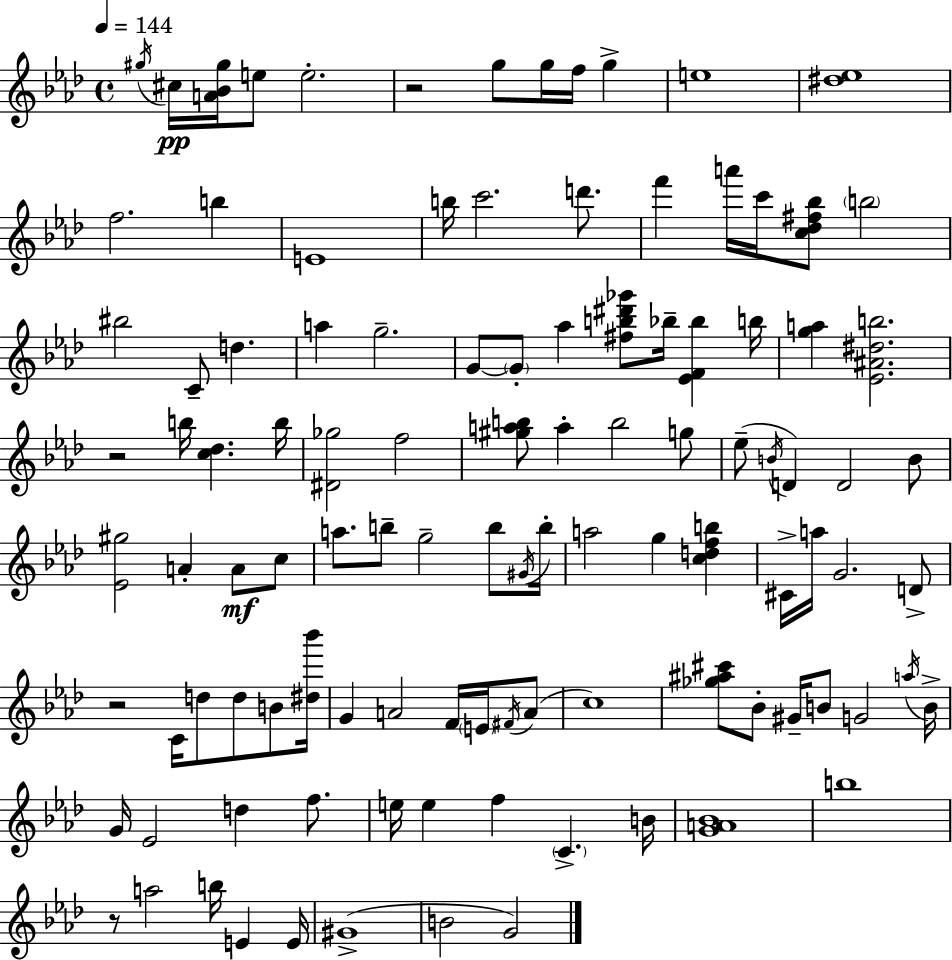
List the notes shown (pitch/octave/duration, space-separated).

{G#5/s} C#5/s [A4,Bb4,G#5]/s E5/e E5/h. R/h G5/e G5/s F5/s G5/q E5/w [D#5,Eb5]/w F5/h. B5/q E4/w B5/s C6/h. D6/e. F6/q A6/s C6/s [C5,Db5,F#5,Bb5]/e B5/h B#5/h C4/e D5/q. A5/q G5/h. G4/e G4/e Ab5/q [F#5,B5,D#6,Gb6]/e Bb5/s [Eb4,F4,Bb5]/q B5/s [G5,A5]/q [Eb4,A#4,D#5,B5]/h. R/h B5/s [C5,Db5]/q. B5/s [D#4,Gb5]/h F5/h [G#5,A5,B5]/e A5/q B5/h G5/e Eb5/e {B4/s} D4/q D4/h B4/e [Eb4,G#5]/h A4/q A4/e C5/e A5/e. B5/e G5/h B5/e {G#4/s} B5/s A5/h G5/q [C5,D5,F5,B5]/q C#4/s A5/s G4/h. D4/e R/h C4/s D5/e D5/e B4/e [D#5,Bb6]/s G4/q A4/h F4/s E4/s {F#4/s} A4/e C5/w [Gb5,A#5,C#6]/e Bb4/e G#4/s B4/e G4/h {A5/s} B4/s G4/s Eb4/h D5/q F5/e. E5/s E5/q F5/q C4/q. B4/s [G4,A4,Bb4]/w B5/w R/e A5/h B5/s E4/q E4/s G#4/w B4/h G4/h